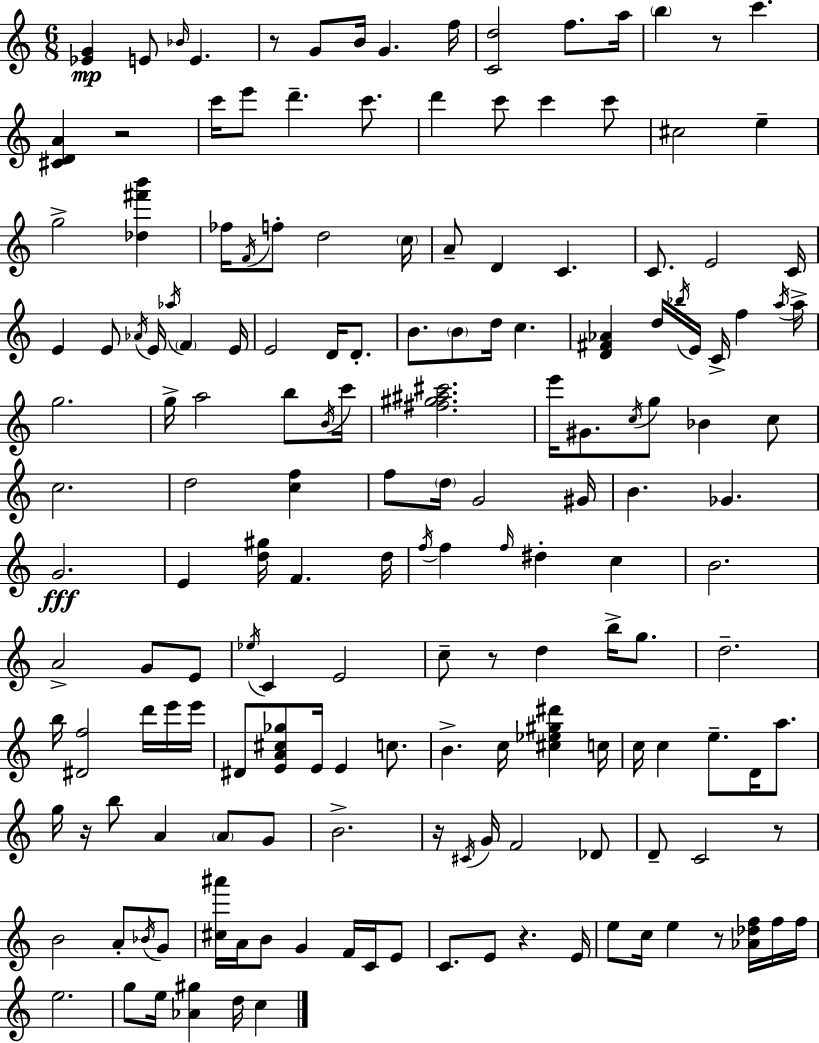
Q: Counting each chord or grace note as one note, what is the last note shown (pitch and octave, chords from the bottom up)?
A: C5